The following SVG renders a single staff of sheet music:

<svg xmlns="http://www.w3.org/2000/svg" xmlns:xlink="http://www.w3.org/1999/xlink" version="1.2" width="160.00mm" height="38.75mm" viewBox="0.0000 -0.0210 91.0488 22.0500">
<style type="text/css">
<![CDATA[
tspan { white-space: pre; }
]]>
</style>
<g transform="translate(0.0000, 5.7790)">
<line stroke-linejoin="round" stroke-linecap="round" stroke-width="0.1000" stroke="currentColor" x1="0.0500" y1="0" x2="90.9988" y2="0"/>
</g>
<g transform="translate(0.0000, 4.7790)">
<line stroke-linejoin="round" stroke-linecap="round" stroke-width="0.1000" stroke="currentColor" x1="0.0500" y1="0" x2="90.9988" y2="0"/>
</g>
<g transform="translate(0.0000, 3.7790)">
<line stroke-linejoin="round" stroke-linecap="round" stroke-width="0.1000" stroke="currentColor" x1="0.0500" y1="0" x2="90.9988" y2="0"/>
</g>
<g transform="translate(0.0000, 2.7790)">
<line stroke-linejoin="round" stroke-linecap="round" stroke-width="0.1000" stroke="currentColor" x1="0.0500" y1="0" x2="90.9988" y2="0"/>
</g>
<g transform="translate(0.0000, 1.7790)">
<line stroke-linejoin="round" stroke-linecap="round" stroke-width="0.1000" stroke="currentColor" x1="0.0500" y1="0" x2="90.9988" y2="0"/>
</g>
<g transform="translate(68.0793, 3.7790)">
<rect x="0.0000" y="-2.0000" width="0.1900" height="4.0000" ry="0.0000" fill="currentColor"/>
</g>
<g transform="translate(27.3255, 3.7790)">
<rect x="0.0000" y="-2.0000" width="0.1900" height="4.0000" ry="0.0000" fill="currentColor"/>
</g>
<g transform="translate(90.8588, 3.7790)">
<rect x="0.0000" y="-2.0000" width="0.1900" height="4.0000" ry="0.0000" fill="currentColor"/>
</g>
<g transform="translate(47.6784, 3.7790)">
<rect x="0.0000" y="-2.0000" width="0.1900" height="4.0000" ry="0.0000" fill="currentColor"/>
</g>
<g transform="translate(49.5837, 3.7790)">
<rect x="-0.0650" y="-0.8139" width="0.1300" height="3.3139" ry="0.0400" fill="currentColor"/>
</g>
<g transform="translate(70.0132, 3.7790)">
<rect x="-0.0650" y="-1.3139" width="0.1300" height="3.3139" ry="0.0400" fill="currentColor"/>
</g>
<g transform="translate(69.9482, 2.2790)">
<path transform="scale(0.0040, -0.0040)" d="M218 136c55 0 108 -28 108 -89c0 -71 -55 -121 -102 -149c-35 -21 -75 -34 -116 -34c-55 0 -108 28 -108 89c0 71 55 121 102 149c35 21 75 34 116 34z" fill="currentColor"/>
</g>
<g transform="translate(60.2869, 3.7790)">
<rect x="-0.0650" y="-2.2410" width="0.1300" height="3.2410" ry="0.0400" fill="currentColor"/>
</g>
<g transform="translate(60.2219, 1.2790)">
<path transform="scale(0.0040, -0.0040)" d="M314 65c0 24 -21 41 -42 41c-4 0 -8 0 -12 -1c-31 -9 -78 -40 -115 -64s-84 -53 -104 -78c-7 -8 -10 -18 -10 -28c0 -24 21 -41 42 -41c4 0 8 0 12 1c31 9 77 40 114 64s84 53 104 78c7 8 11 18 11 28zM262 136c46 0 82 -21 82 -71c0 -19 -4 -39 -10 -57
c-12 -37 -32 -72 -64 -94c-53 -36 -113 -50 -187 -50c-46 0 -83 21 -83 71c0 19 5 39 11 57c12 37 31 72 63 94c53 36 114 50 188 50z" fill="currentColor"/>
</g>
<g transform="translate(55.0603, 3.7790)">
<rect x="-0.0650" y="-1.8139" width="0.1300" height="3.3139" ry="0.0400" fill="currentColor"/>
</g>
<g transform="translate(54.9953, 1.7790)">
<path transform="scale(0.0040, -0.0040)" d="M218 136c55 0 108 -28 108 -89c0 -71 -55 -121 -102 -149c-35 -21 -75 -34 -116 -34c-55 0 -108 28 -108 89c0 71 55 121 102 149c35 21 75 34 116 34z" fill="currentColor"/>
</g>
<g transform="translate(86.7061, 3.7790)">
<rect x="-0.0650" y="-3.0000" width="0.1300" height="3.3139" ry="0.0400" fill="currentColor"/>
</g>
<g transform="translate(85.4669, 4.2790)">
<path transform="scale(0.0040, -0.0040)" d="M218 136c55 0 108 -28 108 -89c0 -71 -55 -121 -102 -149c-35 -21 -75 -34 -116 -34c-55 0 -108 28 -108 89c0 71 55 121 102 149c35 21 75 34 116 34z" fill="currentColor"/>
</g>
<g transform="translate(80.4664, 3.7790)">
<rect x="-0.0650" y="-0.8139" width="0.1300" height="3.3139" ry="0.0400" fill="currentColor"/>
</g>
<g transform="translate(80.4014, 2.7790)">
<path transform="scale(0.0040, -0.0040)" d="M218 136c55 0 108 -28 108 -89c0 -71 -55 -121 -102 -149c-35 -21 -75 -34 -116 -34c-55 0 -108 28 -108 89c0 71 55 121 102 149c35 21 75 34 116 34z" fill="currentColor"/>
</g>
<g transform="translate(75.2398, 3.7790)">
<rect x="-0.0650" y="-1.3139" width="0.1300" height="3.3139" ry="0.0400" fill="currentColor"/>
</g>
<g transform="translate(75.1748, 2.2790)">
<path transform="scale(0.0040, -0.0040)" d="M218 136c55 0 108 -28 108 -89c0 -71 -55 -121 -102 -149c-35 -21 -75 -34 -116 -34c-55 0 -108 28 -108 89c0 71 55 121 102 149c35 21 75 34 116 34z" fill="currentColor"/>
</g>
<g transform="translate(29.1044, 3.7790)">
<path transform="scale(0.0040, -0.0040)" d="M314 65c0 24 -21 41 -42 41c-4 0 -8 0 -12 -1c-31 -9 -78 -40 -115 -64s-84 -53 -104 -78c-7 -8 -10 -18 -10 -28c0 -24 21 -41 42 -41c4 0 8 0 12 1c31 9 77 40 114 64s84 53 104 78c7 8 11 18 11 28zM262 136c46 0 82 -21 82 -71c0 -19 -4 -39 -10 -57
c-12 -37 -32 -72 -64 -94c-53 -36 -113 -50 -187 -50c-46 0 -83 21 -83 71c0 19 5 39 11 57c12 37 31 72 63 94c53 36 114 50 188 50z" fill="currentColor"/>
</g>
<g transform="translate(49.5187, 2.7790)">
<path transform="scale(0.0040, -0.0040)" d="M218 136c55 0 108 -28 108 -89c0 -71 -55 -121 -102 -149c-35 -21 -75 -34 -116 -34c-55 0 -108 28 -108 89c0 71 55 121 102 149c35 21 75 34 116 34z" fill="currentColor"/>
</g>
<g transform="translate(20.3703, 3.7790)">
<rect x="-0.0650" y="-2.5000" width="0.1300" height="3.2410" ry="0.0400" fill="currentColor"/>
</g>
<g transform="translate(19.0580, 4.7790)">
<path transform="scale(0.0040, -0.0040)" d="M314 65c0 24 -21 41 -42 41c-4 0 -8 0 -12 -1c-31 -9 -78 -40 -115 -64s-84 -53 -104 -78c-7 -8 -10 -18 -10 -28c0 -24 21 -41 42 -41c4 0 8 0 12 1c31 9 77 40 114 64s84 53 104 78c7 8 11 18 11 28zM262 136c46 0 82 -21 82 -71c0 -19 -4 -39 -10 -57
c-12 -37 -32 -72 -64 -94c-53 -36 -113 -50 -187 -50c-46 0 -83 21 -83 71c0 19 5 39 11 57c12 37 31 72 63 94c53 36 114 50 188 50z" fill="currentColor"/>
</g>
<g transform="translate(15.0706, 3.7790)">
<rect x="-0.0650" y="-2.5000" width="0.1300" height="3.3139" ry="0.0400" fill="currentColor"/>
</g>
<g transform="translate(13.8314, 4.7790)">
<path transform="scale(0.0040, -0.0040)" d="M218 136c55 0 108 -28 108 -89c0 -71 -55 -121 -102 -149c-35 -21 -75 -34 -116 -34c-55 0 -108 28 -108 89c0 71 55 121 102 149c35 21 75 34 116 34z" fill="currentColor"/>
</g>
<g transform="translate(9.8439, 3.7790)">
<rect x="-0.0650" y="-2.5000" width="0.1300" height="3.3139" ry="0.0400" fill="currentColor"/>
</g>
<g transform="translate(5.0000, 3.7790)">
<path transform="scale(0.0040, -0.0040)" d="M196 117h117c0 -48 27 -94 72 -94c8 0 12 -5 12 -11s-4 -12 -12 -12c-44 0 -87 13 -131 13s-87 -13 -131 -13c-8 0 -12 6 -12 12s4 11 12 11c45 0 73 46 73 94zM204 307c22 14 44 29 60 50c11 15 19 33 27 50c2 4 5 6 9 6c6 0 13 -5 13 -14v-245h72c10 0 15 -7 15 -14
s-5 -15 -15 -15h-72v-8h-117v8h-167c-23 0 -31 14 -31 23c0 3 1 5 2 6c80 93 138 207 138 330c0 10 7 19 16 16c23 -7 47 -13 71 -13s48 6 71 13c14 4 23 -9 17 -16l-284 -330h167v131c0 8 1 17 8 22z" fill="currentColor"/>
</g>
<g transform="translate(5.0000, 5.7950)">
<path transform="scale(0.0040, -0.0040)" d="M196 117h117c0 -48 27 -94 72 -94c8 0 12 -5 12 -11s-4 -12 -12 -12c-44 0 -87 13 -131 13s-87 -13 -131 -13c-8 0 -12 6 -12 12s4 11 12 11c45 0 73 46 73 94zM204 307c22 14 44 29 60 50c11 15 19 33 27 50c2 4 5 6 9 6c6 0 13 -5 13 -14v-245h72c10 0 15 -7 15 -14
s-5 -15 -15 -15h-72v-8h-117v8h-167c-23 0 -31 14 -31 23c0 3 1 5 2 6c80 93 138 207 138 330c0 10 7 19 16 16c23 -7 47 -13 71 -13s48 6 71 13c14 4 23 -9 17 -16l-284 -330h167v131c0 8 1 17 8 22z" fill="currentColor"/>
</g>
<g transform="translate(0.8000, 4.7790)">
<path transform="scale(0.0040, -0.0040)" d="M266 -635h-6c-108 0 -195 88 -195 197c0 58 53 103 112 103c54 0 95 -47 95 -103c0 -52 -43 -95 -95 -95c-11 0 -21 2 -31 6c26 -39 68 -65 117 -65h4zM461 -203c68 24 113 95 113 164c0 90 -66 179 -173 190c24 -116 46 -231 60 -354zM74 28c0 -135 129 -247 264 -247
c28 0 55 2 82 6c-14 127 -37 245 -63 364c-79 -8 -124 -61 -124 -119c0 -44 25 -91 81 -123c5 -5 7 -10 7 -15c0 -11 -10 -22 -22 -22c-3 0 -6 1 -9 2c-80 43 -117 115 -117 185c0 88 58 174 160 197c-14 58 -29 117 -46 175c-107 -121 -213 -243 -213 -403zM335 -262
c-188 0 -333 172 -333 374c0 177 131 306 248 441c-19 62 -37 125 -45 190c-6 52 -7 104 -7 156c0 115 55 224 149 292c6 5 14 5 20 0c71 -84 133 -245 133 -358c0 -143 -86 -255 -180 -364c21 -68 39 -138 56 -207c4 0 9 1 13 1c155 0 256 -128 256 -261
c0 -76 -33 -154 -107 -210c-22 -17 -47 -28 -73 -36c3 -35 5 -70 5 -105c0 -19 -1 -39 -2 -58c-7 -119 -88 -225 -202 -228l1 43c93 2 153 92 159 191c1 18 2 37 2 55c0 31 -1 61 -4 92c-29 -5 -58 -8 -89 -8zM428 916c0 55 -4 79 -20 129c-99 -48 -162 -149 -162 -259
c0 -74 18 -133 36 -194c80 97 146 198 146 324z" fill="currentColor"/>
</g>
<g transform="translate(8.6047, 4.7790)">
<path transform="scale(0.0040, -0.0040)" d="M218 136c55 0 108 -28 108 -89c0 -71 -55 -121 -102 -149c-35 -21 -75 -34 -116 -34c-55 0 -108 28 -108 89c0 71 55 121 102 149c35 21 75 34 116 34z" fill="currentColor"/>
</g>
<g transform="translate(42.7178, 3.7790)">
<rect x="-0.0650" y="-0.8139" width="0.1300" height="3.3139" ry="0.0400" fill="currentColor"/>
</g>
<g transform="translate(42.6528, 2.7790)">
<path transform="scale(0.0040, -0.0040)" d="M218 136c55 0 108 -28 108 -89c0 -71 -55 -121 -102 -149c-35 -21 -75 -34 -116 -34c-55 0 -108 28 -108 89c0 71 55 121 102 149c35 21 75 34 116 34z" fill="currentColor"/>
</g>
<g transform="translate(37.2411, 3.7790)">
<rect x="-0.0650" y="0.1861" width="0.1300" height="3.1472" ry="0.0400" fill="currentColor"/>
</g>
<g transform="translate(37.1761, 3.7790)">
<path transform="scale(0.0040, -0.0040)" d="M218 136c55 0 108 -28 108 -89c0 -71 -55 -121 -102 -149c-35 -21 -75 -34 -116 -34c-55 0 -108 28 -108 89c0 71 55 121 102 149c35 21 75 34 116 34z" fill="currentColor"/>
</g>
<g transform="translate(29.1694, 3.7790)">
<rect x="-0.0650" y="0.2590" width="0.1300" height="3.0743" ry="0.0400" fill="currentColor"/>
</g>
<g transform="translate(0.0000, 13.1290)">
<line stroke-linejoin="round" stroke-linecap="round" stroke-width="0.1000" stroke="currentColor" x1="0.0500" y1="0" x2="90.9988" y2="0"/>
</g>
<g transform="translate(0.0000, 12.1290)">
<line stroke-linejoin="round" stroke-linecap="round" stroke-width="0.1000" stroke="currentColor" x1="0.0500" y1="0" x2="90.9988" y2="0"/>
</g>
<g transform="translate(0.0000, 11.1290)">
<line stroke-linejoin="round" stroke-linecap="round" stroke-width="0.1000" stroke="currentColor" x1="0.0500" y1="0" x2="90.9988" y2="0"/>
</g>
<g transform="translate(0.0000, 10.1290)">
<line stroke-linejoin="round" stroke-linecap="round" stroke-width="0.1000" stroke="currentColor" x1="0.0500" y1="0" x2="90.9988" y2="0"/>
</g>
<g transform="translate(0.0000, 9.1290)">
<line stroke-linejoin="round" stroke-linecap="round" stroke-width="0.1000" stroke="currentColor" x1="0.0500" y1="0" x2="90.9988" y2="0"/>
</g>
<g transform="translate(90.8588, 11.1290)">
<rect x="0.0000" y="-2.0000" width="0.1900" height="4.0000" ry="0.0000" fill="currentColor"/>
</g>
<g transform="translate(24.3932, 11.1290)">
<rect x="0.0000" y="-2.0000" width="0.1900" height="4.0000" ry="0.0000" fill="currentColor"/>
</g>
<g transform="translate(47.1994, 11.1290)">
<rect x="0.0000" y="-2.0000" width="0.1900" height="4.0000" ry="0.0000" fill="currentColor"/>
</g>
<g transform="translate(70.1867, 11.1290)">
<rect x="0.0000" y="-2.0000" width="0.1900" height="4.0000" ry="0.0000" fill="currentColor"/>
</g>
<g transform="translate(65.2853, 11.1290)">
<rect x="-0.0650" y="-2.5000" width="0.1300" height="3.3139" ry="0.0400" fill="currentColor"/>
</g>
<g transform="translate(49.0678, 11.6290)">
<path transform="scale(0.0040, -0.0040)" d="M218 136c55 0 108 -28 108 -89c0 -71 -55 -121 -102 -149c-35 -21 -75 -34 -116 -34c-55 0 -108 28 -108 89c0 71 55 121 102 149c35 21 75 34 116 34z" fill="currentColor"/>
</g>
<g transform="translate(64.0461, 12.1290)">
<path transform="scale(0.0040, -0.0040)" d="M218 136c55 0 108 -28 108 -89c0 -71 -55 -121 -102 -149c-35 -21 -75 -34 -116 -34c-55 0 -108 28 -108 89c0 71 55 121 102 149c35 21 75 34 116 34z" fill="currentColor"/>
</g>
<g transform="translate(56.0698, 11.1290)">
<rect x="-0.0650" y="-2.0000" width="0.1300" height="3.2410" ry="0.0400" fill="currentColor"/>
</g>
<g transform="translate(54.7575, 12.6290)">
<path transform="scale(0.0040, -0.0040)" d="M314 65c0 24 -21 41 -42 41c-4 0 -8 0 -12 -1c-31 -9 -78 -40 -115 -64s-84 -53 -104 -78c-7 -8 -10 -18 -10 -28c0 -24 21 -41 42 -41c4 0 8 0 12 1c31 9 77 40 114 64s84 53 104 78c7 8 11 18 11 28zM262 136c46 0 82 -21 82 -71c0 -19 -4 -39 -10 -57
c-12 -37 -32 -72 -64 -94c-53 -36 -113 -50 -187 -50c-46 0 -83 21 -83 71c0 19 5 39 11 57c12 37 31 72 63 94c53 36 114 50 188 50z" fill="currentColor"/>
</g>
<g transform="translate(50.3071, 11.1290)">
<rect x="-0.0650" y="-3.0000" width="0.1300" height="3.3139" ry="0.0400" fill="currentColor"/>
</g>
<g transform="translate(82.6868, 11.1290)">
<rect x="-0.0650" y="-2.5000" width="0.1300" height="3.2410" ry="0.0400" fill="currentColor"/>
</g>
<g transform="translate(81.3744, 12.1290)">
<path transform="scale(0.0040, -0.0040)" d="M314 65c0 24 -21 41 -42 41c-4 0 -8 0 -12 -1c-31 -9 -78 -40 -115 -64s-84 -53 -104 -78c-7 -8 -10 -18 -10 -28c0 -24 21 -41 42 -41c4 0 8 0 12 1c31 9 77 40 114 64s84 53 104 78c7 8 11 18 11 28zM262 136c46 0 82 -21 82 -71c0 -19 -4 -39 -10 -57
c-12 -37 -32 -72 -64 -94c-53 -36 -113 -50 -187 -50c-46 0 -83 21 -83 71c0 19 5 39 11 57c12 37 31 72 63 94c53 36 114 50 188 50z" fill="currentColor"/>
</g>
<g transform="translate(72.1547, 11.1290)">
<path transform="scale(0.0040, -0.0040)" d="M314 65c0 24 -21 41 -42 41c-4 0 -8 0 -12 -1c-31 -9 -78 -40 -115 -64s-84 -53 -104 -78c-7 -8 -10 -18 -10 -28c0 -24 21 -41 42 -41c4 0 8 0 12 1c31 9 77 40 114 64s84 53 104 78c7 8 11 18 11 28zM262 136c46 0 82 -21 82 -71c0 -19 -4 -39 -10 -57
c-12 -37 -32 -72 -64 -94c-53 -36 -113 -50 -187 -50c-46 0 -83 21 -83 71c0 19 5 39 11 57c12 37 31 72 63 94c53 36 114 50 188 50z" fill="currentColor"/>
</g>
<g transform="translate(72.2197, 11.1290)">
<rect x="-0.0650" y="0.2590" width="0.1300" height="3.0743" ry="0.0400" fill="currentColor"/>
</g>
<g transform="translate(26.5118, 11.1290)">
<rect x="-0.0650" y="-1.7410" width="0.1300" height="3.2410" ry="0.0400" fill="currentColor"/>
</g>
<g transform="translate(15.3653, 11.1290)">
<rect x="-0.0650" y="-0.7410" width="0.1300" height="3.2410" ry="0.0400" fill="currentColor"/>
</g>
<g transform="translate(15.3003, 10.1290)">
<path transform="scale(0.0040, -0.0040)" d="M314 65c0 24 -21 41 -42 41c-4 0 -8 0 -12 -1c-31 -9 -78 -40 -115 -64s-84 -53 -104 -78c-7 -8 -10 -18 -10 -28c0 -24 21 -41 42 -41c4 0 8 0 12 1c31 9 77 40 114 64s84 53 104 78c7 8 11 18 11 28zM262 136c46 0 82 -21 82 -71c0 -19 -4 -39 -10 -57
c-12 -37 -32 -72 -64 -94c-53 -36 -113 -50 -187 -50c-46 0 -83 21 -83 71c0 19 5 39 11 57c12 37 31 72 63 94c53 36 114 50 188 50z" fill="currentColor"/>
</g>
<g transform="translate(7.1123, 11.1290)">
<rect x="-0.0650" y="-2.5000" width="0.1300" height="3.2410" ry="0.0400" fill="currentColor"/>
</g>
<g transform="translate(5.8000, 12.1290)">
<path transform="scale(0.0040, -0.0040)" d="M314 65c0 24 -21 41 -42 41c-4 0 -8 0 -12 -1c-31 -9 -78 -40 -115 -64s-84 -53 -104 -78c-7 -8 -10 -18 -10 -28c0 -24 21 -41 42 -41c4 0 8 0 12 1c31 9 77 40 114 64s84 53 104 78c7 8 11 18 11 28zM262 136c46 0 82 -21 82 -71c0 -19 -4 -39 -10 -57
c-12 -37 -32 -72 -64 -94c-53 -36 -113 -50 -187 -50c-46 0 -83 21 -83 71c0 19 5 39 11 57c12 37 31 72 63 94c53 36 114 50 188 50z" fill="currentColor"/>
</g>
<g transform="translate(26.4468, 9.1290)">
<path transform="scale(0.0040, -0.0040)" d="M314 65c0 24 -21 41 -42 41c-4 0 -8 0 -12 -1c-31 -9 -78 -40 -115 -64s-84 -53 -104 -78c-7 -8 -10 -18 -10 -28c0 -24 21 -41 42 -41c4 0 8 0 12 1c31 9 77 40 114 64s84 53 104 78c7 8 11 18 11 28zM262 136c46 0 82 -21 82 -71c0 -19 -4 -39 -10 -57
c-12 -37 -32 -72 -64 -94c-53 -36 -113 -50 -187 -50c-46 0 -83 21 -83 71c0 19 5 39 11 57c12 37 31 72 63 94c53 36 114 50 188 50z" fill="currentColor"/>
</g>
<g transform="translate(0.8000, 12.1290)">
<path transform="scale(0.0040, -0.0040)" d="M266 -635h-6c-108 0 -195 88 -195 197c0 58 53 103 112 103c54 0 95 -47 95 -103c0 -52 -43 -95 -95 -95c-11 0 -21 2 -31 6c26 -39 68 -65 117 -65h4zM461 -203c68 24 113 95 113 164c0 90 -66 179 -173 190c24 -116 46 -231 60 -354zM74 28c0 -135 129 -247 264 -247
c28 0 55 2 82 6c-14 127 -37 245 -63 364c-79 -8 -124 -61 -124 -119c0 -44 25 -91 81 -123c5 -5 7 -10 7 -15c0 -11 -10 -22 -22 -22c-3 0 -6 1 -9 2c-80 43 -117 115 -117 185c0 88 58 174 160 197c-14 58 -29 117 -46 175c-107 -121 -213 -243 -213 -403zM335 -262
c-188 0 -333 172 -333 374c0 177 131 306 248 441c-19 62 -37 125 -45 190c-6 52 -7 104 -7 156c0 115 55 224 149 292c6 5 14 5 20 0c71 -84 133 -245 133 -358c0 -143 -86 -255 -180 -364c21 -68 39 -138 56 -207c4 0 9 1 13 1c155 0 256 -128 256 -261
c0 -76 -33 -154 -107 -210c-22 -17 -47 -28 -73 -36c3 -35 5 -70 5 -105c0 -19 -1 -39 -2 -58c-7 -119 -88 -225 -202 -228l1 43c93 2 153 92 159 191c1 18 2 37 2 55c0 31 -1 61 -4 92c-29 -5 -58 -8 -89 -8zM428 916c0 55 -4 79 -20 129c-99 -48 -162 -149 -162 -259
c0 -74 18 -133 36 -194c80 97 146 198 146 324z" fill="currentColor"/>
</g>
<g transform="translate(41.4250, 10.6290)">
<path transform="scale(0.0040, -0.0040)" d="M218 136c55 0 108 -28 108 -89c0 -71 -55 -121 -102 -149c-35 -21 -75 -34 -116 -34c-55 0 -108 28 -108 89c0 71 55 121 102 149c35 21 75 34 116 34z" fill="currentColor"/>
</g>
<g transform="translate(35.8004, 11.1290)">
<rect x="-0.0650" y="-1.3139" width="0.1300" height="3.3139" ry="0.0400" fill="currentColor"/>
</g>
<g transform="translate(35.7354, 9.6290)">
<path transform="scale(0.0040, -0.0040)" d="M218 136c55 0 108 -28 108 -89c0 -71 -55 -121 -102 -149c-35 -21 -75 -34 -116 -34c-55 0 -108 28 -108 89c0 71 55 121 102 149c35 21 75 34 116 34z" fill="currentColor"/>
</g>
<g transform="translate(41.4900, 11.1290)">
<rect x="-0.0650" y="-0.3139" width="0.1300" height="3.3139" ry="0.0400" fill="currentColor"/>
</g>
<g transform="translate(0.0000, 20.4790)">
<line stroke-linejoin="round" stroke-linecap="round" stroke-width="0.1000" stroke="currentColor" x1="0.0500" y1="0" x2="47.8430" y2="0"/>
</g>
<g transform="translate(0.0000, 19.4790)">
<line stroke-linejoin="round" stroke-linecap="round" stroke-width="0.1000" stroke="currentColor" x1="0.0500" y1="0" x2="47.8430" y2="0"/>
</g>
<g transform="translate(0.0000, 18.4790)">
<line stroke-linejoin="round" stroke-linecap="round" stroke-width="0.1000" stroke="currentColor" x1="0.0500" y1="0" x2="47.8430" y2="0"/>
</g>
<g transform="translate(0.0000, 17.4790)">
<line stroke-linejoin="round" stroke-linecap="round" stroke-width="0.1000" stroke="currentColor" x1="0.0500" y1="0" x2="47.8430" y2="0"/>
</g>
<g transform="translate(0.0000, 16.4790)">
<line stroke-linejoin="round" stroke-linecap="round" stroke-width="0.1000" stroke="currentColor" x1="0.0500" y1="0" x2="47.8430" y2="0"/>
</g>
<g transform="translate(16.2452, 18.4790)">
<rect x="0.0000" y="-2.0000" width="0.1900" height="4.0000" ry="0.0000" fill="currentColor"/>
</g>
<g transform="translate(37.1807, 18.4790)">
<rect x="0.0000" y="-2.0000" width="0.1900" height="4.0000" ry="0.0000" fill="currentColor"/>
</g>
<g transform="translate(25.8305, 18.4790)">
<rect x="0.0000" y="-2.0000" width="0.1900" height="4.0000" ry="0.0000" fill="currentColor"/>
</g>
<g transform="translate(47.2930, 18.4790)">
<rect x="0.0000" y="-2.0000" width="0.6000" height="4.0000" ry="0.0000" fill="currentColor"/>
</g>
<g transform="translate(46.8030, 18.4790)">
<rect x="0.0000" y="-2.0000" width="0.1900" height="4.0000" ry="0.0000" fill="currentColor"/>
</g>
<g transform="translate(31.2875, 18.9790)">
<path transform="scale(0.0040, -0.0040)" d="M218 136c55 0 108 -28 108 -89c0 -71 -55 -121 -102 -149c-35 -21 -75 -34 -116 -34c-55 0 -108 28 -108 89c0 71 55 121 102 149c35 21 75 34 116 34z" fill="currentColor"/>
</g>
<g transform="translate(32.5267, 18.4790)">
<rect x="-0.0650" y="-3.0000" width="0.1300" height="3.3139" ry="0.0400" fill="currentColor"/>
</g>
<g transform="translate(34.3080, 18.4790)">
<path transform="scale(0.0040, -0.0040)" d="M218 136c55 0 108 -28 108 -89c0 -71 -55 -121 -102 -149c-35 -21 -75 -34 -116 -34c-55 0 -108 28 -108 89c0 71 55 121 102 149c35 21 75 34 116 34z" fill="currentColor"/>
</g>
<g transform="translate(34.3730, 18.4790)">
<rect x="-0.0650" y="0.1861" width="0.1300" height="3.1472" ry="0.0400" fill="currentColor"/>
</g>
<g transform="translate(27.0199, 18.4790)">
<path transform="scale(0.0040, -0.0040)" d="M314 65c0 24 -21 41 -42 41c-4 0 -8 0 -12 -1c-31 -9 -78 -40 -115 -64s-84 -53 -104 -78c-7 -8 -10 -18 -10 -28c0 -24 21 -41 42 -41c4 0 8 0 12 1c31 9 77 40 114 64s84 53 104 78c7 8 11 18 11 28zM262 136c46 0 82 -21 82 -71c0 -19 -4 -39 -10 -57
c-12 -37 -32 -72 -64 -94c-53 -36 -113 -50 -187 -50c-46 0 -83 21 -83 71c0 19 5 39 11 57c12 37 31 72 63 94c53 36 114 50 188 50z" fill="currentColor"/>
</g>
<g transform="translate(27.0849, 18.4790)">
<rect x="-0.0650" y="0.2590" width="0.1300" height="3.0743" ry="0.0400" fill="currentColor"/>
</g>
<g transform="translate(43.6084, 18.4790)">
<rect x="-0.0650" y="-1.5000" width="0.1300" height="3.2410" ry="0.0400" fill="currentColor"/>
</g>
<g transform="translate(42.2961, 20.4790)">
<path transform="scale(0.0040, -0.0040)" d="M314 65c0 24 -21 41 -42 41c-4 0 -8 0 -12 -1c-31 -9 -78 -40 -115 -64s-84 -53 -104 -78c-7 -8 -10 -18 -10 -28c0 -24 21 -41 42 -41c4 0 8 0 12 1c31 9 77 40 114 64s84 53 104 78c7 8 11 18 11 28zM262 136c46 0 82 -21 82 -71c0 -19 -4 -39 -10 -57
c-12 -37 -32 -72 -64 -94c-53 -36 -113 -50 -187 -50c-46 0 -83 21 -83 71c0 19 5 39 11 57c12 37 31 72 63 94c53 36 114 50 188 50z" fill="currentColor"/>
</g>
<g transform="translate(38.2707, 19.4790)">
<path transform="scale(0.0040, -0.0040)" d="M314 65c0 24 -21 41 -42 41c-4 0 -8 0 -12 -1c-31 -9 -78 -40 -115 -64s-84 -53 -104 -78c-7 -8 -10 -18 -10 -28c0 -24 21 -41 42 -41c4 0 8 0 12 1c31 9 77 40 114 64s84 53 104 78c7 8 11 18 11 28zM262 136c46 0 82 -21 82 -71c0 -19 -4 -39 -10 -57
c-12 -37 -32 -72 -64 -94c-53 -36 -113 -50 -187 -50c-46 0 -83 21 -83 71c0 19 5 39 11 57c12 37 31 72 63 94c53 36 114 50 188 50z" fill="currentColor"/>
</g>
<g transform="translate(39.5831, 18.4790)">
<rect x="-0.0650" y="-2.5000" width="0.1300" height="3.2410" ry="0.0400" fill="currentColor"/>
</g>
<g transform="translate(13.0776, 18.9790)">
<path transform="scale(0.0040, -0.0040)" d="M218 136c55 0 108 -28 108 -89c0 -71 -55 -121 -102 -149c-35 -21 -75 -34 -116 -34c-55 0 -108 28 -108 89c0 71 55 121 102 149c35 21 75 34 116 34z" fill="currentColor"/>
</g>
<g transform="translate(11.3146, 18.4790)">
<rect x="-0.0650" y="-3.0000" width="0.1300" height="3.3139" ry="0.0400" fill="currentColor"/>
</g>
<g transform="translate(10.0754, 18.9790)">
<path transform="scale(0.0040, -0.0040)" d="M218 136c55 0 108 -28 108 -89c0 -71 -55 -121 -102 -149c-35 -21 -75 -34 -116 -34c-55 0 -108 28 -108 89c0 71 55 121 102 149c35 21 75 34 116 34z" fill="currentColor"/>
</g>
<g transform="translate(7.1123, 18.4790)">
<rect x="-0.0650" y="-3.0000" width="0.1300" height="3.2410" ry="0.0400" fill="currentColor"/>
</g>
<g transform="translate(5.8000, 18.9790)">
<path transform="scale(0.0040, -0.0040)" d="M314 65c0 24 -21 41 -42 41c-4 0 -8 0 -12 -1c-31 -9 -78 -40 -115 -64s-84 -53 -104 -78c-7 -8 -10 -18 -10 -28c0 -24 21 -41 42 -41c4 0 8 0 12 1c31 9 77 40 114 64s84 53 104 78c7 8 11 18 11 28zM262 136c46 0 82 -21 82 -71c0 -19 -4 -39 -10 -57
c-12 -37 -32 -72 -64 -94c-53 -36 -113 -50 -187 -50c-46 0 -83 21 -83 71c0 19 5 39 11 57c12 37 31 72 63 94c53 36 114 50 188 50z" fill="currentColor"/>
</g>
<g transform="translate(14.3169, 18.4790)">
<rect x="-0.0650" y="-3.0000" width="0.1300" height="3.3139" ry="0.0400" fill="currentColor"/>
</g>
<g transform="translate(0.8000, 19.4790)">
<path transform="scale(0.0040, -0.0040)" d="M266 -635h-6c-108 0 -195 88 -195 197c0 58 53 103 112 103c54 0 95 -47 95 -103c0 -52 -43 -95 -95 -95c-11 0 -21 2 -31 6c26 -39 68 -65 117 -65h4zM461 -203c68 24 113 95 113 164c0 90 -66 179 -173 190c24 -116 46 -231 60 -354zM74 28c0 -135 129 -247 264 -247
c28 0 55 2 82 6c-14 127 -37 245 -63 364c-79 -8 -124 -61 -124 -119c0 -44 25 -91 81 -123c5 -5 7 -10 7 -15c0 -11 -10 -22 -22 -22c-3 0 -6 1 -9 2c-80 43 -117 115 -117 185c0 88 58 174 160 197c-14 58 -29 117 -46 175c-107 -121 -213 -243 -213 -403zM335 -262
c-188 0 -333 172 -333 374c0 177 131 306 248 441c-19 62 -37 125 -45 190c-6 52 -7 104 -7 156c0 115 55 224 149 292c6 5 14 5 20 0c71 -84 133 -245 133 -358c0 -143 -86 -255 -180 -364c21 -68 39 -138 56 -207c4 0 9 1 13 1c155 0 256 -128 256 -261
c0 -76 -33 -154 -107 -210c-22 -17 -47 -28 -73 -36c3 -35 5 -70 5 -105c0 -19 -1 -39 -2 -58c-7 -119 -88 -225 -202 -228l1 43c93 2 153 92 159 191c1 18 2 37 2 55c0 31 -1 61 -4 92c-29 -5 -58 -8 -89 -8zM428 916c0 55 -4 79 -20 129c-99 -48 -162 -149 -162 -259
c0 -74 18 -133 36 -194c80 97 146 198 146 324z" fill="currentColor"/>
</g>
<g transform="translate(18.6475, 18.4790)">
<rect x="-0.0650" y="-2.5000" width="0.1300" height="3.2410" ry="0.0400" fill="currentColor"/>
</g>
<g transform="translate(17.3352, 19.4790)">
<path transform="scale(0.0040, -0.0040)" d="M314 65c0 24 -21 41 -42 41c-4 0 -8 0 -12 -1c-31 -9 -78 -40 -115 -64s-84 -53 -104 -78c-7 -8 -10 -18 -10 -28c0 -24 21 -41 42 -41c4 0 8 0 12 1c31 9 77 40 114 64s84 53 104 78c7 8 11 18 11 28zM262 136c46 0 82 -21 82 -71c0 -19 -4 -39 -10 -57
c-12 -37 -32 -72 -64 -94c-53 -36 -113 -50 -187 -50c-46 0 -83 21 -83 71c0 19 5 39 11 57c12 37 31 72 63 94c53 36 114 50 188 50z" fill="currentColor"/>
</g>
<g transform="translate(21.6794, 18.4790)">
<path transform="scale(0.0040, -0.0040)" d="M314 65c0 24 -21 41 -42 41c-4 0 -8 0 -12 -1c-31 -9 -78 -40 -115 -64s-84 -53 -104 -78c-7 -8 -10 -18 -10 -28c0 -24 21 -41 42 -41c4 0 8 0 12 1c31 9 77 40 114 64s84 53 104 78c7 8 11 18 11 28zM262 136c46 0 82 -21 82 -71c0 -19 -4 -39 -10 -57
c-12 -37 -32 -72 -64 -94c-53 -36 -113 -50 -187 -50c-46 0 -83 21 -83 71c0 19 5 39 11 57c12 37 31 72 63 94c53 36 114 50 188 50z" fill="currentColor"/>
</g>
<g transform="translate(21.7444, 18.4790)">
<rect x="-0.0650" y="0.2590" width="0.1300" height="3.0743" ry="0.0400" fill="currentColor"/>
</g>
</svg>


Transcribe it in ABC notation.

X:1
T:
M:4/4
L:1/8
K:C
G2 G2 G4 | B4 B2 d2 | d2 f2 g4 | e2 e2 d2 A2 |
G4 d4 | f4 e2 c2 | A2 F4 G2 | B4 G4 |
A4 A2 A2 | G4 B4 | B4 A2 B2 | G4 E4 |]